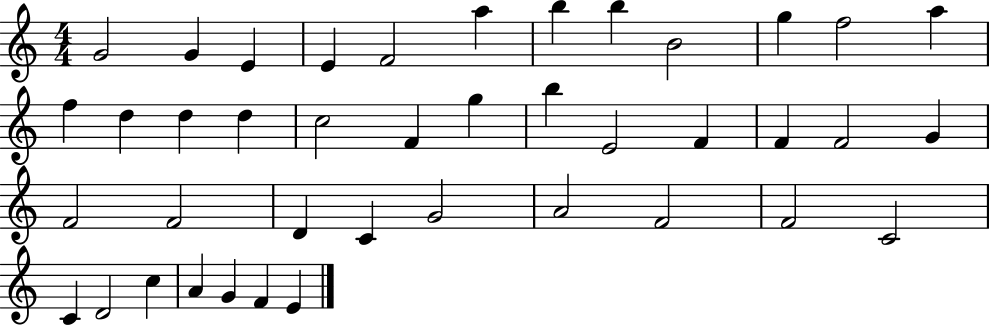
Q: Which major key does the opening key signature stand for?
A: C major